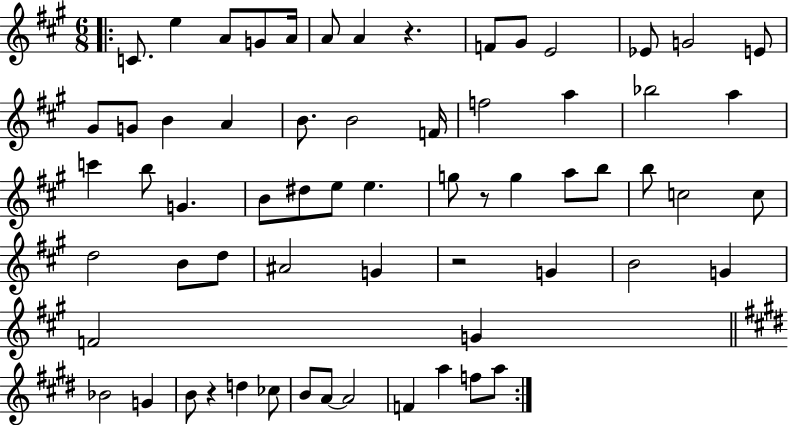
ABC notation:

X:1
T:
M:6/8
L:1/8
K:A
|: =C3/2 e2 A =G A/2 | A A2 z3 | =F G E4 | _E =G4 =E |
G =G B2 A2 | B3/2 B4 =F/2 | =f4 a2 | _b4 a2 |
=c'2 b =G3 | B ^d e e3 | =g z =g2 a b | b =c4 =c |
d4 B d | ^A4 =G2 | z4 =G2 | B4 =G2 |
=F4 =G2 ||
K:E
_B4 =G2 | B z2 =d2 _c | B A- A4 | =F2 a2 =f a :|